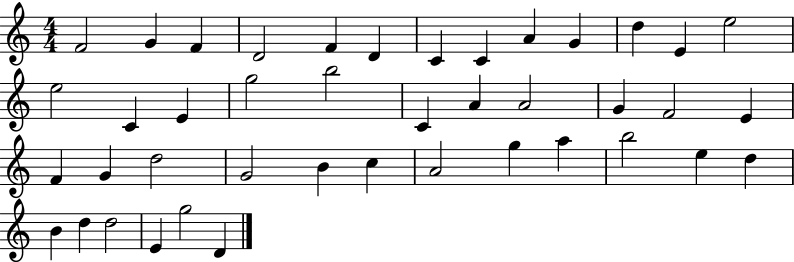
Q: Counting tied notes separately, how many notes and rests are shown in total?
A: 42